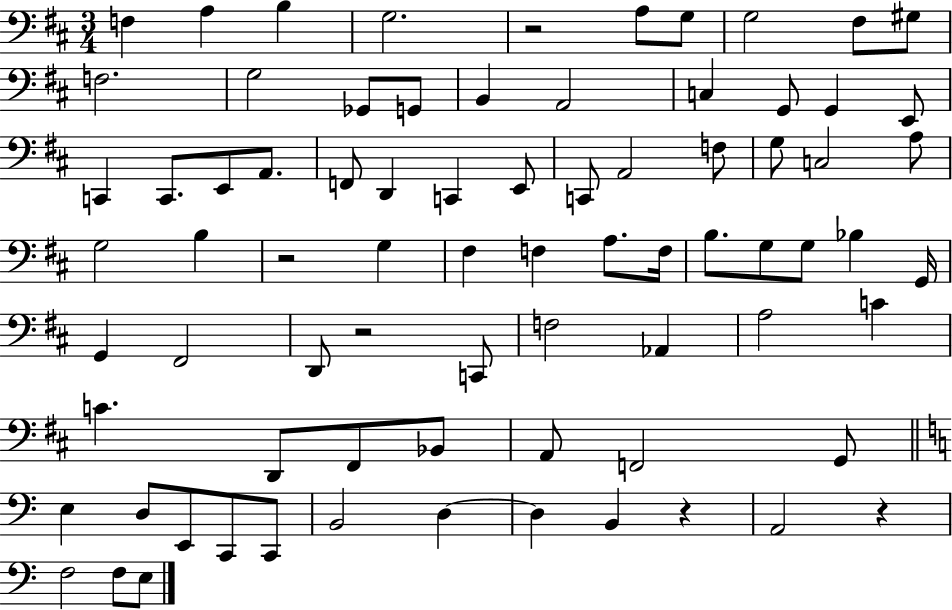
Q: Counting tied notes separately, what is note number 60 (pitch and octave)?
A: G2